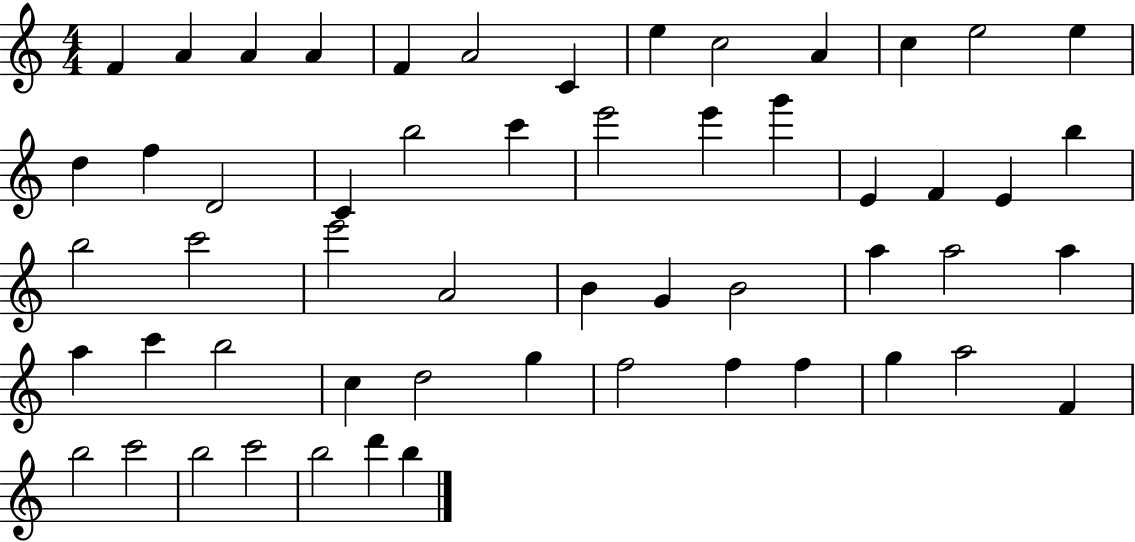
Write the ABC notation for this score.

X:1
T:
M:4/4
L:1/8
K:C
F2 A2 A2 A2 | F2 A4 C2 | e2 c4 A2 | c2 e4 e2 |
d2 f2 D4 | C2 b4 c'2 | e'4 e'2 g'2 | E2 F2 E2 b2 |
b4 c'4 | e'4 A4 | B2 G2 B4 | a2 a4 a2 |
a2 c'2 b4 | c2 d4 g2 | f4 f2 f2 | g2 a4 F2 |
b4 c'4 | b4 c'4 | b4 d'2 b2 |]